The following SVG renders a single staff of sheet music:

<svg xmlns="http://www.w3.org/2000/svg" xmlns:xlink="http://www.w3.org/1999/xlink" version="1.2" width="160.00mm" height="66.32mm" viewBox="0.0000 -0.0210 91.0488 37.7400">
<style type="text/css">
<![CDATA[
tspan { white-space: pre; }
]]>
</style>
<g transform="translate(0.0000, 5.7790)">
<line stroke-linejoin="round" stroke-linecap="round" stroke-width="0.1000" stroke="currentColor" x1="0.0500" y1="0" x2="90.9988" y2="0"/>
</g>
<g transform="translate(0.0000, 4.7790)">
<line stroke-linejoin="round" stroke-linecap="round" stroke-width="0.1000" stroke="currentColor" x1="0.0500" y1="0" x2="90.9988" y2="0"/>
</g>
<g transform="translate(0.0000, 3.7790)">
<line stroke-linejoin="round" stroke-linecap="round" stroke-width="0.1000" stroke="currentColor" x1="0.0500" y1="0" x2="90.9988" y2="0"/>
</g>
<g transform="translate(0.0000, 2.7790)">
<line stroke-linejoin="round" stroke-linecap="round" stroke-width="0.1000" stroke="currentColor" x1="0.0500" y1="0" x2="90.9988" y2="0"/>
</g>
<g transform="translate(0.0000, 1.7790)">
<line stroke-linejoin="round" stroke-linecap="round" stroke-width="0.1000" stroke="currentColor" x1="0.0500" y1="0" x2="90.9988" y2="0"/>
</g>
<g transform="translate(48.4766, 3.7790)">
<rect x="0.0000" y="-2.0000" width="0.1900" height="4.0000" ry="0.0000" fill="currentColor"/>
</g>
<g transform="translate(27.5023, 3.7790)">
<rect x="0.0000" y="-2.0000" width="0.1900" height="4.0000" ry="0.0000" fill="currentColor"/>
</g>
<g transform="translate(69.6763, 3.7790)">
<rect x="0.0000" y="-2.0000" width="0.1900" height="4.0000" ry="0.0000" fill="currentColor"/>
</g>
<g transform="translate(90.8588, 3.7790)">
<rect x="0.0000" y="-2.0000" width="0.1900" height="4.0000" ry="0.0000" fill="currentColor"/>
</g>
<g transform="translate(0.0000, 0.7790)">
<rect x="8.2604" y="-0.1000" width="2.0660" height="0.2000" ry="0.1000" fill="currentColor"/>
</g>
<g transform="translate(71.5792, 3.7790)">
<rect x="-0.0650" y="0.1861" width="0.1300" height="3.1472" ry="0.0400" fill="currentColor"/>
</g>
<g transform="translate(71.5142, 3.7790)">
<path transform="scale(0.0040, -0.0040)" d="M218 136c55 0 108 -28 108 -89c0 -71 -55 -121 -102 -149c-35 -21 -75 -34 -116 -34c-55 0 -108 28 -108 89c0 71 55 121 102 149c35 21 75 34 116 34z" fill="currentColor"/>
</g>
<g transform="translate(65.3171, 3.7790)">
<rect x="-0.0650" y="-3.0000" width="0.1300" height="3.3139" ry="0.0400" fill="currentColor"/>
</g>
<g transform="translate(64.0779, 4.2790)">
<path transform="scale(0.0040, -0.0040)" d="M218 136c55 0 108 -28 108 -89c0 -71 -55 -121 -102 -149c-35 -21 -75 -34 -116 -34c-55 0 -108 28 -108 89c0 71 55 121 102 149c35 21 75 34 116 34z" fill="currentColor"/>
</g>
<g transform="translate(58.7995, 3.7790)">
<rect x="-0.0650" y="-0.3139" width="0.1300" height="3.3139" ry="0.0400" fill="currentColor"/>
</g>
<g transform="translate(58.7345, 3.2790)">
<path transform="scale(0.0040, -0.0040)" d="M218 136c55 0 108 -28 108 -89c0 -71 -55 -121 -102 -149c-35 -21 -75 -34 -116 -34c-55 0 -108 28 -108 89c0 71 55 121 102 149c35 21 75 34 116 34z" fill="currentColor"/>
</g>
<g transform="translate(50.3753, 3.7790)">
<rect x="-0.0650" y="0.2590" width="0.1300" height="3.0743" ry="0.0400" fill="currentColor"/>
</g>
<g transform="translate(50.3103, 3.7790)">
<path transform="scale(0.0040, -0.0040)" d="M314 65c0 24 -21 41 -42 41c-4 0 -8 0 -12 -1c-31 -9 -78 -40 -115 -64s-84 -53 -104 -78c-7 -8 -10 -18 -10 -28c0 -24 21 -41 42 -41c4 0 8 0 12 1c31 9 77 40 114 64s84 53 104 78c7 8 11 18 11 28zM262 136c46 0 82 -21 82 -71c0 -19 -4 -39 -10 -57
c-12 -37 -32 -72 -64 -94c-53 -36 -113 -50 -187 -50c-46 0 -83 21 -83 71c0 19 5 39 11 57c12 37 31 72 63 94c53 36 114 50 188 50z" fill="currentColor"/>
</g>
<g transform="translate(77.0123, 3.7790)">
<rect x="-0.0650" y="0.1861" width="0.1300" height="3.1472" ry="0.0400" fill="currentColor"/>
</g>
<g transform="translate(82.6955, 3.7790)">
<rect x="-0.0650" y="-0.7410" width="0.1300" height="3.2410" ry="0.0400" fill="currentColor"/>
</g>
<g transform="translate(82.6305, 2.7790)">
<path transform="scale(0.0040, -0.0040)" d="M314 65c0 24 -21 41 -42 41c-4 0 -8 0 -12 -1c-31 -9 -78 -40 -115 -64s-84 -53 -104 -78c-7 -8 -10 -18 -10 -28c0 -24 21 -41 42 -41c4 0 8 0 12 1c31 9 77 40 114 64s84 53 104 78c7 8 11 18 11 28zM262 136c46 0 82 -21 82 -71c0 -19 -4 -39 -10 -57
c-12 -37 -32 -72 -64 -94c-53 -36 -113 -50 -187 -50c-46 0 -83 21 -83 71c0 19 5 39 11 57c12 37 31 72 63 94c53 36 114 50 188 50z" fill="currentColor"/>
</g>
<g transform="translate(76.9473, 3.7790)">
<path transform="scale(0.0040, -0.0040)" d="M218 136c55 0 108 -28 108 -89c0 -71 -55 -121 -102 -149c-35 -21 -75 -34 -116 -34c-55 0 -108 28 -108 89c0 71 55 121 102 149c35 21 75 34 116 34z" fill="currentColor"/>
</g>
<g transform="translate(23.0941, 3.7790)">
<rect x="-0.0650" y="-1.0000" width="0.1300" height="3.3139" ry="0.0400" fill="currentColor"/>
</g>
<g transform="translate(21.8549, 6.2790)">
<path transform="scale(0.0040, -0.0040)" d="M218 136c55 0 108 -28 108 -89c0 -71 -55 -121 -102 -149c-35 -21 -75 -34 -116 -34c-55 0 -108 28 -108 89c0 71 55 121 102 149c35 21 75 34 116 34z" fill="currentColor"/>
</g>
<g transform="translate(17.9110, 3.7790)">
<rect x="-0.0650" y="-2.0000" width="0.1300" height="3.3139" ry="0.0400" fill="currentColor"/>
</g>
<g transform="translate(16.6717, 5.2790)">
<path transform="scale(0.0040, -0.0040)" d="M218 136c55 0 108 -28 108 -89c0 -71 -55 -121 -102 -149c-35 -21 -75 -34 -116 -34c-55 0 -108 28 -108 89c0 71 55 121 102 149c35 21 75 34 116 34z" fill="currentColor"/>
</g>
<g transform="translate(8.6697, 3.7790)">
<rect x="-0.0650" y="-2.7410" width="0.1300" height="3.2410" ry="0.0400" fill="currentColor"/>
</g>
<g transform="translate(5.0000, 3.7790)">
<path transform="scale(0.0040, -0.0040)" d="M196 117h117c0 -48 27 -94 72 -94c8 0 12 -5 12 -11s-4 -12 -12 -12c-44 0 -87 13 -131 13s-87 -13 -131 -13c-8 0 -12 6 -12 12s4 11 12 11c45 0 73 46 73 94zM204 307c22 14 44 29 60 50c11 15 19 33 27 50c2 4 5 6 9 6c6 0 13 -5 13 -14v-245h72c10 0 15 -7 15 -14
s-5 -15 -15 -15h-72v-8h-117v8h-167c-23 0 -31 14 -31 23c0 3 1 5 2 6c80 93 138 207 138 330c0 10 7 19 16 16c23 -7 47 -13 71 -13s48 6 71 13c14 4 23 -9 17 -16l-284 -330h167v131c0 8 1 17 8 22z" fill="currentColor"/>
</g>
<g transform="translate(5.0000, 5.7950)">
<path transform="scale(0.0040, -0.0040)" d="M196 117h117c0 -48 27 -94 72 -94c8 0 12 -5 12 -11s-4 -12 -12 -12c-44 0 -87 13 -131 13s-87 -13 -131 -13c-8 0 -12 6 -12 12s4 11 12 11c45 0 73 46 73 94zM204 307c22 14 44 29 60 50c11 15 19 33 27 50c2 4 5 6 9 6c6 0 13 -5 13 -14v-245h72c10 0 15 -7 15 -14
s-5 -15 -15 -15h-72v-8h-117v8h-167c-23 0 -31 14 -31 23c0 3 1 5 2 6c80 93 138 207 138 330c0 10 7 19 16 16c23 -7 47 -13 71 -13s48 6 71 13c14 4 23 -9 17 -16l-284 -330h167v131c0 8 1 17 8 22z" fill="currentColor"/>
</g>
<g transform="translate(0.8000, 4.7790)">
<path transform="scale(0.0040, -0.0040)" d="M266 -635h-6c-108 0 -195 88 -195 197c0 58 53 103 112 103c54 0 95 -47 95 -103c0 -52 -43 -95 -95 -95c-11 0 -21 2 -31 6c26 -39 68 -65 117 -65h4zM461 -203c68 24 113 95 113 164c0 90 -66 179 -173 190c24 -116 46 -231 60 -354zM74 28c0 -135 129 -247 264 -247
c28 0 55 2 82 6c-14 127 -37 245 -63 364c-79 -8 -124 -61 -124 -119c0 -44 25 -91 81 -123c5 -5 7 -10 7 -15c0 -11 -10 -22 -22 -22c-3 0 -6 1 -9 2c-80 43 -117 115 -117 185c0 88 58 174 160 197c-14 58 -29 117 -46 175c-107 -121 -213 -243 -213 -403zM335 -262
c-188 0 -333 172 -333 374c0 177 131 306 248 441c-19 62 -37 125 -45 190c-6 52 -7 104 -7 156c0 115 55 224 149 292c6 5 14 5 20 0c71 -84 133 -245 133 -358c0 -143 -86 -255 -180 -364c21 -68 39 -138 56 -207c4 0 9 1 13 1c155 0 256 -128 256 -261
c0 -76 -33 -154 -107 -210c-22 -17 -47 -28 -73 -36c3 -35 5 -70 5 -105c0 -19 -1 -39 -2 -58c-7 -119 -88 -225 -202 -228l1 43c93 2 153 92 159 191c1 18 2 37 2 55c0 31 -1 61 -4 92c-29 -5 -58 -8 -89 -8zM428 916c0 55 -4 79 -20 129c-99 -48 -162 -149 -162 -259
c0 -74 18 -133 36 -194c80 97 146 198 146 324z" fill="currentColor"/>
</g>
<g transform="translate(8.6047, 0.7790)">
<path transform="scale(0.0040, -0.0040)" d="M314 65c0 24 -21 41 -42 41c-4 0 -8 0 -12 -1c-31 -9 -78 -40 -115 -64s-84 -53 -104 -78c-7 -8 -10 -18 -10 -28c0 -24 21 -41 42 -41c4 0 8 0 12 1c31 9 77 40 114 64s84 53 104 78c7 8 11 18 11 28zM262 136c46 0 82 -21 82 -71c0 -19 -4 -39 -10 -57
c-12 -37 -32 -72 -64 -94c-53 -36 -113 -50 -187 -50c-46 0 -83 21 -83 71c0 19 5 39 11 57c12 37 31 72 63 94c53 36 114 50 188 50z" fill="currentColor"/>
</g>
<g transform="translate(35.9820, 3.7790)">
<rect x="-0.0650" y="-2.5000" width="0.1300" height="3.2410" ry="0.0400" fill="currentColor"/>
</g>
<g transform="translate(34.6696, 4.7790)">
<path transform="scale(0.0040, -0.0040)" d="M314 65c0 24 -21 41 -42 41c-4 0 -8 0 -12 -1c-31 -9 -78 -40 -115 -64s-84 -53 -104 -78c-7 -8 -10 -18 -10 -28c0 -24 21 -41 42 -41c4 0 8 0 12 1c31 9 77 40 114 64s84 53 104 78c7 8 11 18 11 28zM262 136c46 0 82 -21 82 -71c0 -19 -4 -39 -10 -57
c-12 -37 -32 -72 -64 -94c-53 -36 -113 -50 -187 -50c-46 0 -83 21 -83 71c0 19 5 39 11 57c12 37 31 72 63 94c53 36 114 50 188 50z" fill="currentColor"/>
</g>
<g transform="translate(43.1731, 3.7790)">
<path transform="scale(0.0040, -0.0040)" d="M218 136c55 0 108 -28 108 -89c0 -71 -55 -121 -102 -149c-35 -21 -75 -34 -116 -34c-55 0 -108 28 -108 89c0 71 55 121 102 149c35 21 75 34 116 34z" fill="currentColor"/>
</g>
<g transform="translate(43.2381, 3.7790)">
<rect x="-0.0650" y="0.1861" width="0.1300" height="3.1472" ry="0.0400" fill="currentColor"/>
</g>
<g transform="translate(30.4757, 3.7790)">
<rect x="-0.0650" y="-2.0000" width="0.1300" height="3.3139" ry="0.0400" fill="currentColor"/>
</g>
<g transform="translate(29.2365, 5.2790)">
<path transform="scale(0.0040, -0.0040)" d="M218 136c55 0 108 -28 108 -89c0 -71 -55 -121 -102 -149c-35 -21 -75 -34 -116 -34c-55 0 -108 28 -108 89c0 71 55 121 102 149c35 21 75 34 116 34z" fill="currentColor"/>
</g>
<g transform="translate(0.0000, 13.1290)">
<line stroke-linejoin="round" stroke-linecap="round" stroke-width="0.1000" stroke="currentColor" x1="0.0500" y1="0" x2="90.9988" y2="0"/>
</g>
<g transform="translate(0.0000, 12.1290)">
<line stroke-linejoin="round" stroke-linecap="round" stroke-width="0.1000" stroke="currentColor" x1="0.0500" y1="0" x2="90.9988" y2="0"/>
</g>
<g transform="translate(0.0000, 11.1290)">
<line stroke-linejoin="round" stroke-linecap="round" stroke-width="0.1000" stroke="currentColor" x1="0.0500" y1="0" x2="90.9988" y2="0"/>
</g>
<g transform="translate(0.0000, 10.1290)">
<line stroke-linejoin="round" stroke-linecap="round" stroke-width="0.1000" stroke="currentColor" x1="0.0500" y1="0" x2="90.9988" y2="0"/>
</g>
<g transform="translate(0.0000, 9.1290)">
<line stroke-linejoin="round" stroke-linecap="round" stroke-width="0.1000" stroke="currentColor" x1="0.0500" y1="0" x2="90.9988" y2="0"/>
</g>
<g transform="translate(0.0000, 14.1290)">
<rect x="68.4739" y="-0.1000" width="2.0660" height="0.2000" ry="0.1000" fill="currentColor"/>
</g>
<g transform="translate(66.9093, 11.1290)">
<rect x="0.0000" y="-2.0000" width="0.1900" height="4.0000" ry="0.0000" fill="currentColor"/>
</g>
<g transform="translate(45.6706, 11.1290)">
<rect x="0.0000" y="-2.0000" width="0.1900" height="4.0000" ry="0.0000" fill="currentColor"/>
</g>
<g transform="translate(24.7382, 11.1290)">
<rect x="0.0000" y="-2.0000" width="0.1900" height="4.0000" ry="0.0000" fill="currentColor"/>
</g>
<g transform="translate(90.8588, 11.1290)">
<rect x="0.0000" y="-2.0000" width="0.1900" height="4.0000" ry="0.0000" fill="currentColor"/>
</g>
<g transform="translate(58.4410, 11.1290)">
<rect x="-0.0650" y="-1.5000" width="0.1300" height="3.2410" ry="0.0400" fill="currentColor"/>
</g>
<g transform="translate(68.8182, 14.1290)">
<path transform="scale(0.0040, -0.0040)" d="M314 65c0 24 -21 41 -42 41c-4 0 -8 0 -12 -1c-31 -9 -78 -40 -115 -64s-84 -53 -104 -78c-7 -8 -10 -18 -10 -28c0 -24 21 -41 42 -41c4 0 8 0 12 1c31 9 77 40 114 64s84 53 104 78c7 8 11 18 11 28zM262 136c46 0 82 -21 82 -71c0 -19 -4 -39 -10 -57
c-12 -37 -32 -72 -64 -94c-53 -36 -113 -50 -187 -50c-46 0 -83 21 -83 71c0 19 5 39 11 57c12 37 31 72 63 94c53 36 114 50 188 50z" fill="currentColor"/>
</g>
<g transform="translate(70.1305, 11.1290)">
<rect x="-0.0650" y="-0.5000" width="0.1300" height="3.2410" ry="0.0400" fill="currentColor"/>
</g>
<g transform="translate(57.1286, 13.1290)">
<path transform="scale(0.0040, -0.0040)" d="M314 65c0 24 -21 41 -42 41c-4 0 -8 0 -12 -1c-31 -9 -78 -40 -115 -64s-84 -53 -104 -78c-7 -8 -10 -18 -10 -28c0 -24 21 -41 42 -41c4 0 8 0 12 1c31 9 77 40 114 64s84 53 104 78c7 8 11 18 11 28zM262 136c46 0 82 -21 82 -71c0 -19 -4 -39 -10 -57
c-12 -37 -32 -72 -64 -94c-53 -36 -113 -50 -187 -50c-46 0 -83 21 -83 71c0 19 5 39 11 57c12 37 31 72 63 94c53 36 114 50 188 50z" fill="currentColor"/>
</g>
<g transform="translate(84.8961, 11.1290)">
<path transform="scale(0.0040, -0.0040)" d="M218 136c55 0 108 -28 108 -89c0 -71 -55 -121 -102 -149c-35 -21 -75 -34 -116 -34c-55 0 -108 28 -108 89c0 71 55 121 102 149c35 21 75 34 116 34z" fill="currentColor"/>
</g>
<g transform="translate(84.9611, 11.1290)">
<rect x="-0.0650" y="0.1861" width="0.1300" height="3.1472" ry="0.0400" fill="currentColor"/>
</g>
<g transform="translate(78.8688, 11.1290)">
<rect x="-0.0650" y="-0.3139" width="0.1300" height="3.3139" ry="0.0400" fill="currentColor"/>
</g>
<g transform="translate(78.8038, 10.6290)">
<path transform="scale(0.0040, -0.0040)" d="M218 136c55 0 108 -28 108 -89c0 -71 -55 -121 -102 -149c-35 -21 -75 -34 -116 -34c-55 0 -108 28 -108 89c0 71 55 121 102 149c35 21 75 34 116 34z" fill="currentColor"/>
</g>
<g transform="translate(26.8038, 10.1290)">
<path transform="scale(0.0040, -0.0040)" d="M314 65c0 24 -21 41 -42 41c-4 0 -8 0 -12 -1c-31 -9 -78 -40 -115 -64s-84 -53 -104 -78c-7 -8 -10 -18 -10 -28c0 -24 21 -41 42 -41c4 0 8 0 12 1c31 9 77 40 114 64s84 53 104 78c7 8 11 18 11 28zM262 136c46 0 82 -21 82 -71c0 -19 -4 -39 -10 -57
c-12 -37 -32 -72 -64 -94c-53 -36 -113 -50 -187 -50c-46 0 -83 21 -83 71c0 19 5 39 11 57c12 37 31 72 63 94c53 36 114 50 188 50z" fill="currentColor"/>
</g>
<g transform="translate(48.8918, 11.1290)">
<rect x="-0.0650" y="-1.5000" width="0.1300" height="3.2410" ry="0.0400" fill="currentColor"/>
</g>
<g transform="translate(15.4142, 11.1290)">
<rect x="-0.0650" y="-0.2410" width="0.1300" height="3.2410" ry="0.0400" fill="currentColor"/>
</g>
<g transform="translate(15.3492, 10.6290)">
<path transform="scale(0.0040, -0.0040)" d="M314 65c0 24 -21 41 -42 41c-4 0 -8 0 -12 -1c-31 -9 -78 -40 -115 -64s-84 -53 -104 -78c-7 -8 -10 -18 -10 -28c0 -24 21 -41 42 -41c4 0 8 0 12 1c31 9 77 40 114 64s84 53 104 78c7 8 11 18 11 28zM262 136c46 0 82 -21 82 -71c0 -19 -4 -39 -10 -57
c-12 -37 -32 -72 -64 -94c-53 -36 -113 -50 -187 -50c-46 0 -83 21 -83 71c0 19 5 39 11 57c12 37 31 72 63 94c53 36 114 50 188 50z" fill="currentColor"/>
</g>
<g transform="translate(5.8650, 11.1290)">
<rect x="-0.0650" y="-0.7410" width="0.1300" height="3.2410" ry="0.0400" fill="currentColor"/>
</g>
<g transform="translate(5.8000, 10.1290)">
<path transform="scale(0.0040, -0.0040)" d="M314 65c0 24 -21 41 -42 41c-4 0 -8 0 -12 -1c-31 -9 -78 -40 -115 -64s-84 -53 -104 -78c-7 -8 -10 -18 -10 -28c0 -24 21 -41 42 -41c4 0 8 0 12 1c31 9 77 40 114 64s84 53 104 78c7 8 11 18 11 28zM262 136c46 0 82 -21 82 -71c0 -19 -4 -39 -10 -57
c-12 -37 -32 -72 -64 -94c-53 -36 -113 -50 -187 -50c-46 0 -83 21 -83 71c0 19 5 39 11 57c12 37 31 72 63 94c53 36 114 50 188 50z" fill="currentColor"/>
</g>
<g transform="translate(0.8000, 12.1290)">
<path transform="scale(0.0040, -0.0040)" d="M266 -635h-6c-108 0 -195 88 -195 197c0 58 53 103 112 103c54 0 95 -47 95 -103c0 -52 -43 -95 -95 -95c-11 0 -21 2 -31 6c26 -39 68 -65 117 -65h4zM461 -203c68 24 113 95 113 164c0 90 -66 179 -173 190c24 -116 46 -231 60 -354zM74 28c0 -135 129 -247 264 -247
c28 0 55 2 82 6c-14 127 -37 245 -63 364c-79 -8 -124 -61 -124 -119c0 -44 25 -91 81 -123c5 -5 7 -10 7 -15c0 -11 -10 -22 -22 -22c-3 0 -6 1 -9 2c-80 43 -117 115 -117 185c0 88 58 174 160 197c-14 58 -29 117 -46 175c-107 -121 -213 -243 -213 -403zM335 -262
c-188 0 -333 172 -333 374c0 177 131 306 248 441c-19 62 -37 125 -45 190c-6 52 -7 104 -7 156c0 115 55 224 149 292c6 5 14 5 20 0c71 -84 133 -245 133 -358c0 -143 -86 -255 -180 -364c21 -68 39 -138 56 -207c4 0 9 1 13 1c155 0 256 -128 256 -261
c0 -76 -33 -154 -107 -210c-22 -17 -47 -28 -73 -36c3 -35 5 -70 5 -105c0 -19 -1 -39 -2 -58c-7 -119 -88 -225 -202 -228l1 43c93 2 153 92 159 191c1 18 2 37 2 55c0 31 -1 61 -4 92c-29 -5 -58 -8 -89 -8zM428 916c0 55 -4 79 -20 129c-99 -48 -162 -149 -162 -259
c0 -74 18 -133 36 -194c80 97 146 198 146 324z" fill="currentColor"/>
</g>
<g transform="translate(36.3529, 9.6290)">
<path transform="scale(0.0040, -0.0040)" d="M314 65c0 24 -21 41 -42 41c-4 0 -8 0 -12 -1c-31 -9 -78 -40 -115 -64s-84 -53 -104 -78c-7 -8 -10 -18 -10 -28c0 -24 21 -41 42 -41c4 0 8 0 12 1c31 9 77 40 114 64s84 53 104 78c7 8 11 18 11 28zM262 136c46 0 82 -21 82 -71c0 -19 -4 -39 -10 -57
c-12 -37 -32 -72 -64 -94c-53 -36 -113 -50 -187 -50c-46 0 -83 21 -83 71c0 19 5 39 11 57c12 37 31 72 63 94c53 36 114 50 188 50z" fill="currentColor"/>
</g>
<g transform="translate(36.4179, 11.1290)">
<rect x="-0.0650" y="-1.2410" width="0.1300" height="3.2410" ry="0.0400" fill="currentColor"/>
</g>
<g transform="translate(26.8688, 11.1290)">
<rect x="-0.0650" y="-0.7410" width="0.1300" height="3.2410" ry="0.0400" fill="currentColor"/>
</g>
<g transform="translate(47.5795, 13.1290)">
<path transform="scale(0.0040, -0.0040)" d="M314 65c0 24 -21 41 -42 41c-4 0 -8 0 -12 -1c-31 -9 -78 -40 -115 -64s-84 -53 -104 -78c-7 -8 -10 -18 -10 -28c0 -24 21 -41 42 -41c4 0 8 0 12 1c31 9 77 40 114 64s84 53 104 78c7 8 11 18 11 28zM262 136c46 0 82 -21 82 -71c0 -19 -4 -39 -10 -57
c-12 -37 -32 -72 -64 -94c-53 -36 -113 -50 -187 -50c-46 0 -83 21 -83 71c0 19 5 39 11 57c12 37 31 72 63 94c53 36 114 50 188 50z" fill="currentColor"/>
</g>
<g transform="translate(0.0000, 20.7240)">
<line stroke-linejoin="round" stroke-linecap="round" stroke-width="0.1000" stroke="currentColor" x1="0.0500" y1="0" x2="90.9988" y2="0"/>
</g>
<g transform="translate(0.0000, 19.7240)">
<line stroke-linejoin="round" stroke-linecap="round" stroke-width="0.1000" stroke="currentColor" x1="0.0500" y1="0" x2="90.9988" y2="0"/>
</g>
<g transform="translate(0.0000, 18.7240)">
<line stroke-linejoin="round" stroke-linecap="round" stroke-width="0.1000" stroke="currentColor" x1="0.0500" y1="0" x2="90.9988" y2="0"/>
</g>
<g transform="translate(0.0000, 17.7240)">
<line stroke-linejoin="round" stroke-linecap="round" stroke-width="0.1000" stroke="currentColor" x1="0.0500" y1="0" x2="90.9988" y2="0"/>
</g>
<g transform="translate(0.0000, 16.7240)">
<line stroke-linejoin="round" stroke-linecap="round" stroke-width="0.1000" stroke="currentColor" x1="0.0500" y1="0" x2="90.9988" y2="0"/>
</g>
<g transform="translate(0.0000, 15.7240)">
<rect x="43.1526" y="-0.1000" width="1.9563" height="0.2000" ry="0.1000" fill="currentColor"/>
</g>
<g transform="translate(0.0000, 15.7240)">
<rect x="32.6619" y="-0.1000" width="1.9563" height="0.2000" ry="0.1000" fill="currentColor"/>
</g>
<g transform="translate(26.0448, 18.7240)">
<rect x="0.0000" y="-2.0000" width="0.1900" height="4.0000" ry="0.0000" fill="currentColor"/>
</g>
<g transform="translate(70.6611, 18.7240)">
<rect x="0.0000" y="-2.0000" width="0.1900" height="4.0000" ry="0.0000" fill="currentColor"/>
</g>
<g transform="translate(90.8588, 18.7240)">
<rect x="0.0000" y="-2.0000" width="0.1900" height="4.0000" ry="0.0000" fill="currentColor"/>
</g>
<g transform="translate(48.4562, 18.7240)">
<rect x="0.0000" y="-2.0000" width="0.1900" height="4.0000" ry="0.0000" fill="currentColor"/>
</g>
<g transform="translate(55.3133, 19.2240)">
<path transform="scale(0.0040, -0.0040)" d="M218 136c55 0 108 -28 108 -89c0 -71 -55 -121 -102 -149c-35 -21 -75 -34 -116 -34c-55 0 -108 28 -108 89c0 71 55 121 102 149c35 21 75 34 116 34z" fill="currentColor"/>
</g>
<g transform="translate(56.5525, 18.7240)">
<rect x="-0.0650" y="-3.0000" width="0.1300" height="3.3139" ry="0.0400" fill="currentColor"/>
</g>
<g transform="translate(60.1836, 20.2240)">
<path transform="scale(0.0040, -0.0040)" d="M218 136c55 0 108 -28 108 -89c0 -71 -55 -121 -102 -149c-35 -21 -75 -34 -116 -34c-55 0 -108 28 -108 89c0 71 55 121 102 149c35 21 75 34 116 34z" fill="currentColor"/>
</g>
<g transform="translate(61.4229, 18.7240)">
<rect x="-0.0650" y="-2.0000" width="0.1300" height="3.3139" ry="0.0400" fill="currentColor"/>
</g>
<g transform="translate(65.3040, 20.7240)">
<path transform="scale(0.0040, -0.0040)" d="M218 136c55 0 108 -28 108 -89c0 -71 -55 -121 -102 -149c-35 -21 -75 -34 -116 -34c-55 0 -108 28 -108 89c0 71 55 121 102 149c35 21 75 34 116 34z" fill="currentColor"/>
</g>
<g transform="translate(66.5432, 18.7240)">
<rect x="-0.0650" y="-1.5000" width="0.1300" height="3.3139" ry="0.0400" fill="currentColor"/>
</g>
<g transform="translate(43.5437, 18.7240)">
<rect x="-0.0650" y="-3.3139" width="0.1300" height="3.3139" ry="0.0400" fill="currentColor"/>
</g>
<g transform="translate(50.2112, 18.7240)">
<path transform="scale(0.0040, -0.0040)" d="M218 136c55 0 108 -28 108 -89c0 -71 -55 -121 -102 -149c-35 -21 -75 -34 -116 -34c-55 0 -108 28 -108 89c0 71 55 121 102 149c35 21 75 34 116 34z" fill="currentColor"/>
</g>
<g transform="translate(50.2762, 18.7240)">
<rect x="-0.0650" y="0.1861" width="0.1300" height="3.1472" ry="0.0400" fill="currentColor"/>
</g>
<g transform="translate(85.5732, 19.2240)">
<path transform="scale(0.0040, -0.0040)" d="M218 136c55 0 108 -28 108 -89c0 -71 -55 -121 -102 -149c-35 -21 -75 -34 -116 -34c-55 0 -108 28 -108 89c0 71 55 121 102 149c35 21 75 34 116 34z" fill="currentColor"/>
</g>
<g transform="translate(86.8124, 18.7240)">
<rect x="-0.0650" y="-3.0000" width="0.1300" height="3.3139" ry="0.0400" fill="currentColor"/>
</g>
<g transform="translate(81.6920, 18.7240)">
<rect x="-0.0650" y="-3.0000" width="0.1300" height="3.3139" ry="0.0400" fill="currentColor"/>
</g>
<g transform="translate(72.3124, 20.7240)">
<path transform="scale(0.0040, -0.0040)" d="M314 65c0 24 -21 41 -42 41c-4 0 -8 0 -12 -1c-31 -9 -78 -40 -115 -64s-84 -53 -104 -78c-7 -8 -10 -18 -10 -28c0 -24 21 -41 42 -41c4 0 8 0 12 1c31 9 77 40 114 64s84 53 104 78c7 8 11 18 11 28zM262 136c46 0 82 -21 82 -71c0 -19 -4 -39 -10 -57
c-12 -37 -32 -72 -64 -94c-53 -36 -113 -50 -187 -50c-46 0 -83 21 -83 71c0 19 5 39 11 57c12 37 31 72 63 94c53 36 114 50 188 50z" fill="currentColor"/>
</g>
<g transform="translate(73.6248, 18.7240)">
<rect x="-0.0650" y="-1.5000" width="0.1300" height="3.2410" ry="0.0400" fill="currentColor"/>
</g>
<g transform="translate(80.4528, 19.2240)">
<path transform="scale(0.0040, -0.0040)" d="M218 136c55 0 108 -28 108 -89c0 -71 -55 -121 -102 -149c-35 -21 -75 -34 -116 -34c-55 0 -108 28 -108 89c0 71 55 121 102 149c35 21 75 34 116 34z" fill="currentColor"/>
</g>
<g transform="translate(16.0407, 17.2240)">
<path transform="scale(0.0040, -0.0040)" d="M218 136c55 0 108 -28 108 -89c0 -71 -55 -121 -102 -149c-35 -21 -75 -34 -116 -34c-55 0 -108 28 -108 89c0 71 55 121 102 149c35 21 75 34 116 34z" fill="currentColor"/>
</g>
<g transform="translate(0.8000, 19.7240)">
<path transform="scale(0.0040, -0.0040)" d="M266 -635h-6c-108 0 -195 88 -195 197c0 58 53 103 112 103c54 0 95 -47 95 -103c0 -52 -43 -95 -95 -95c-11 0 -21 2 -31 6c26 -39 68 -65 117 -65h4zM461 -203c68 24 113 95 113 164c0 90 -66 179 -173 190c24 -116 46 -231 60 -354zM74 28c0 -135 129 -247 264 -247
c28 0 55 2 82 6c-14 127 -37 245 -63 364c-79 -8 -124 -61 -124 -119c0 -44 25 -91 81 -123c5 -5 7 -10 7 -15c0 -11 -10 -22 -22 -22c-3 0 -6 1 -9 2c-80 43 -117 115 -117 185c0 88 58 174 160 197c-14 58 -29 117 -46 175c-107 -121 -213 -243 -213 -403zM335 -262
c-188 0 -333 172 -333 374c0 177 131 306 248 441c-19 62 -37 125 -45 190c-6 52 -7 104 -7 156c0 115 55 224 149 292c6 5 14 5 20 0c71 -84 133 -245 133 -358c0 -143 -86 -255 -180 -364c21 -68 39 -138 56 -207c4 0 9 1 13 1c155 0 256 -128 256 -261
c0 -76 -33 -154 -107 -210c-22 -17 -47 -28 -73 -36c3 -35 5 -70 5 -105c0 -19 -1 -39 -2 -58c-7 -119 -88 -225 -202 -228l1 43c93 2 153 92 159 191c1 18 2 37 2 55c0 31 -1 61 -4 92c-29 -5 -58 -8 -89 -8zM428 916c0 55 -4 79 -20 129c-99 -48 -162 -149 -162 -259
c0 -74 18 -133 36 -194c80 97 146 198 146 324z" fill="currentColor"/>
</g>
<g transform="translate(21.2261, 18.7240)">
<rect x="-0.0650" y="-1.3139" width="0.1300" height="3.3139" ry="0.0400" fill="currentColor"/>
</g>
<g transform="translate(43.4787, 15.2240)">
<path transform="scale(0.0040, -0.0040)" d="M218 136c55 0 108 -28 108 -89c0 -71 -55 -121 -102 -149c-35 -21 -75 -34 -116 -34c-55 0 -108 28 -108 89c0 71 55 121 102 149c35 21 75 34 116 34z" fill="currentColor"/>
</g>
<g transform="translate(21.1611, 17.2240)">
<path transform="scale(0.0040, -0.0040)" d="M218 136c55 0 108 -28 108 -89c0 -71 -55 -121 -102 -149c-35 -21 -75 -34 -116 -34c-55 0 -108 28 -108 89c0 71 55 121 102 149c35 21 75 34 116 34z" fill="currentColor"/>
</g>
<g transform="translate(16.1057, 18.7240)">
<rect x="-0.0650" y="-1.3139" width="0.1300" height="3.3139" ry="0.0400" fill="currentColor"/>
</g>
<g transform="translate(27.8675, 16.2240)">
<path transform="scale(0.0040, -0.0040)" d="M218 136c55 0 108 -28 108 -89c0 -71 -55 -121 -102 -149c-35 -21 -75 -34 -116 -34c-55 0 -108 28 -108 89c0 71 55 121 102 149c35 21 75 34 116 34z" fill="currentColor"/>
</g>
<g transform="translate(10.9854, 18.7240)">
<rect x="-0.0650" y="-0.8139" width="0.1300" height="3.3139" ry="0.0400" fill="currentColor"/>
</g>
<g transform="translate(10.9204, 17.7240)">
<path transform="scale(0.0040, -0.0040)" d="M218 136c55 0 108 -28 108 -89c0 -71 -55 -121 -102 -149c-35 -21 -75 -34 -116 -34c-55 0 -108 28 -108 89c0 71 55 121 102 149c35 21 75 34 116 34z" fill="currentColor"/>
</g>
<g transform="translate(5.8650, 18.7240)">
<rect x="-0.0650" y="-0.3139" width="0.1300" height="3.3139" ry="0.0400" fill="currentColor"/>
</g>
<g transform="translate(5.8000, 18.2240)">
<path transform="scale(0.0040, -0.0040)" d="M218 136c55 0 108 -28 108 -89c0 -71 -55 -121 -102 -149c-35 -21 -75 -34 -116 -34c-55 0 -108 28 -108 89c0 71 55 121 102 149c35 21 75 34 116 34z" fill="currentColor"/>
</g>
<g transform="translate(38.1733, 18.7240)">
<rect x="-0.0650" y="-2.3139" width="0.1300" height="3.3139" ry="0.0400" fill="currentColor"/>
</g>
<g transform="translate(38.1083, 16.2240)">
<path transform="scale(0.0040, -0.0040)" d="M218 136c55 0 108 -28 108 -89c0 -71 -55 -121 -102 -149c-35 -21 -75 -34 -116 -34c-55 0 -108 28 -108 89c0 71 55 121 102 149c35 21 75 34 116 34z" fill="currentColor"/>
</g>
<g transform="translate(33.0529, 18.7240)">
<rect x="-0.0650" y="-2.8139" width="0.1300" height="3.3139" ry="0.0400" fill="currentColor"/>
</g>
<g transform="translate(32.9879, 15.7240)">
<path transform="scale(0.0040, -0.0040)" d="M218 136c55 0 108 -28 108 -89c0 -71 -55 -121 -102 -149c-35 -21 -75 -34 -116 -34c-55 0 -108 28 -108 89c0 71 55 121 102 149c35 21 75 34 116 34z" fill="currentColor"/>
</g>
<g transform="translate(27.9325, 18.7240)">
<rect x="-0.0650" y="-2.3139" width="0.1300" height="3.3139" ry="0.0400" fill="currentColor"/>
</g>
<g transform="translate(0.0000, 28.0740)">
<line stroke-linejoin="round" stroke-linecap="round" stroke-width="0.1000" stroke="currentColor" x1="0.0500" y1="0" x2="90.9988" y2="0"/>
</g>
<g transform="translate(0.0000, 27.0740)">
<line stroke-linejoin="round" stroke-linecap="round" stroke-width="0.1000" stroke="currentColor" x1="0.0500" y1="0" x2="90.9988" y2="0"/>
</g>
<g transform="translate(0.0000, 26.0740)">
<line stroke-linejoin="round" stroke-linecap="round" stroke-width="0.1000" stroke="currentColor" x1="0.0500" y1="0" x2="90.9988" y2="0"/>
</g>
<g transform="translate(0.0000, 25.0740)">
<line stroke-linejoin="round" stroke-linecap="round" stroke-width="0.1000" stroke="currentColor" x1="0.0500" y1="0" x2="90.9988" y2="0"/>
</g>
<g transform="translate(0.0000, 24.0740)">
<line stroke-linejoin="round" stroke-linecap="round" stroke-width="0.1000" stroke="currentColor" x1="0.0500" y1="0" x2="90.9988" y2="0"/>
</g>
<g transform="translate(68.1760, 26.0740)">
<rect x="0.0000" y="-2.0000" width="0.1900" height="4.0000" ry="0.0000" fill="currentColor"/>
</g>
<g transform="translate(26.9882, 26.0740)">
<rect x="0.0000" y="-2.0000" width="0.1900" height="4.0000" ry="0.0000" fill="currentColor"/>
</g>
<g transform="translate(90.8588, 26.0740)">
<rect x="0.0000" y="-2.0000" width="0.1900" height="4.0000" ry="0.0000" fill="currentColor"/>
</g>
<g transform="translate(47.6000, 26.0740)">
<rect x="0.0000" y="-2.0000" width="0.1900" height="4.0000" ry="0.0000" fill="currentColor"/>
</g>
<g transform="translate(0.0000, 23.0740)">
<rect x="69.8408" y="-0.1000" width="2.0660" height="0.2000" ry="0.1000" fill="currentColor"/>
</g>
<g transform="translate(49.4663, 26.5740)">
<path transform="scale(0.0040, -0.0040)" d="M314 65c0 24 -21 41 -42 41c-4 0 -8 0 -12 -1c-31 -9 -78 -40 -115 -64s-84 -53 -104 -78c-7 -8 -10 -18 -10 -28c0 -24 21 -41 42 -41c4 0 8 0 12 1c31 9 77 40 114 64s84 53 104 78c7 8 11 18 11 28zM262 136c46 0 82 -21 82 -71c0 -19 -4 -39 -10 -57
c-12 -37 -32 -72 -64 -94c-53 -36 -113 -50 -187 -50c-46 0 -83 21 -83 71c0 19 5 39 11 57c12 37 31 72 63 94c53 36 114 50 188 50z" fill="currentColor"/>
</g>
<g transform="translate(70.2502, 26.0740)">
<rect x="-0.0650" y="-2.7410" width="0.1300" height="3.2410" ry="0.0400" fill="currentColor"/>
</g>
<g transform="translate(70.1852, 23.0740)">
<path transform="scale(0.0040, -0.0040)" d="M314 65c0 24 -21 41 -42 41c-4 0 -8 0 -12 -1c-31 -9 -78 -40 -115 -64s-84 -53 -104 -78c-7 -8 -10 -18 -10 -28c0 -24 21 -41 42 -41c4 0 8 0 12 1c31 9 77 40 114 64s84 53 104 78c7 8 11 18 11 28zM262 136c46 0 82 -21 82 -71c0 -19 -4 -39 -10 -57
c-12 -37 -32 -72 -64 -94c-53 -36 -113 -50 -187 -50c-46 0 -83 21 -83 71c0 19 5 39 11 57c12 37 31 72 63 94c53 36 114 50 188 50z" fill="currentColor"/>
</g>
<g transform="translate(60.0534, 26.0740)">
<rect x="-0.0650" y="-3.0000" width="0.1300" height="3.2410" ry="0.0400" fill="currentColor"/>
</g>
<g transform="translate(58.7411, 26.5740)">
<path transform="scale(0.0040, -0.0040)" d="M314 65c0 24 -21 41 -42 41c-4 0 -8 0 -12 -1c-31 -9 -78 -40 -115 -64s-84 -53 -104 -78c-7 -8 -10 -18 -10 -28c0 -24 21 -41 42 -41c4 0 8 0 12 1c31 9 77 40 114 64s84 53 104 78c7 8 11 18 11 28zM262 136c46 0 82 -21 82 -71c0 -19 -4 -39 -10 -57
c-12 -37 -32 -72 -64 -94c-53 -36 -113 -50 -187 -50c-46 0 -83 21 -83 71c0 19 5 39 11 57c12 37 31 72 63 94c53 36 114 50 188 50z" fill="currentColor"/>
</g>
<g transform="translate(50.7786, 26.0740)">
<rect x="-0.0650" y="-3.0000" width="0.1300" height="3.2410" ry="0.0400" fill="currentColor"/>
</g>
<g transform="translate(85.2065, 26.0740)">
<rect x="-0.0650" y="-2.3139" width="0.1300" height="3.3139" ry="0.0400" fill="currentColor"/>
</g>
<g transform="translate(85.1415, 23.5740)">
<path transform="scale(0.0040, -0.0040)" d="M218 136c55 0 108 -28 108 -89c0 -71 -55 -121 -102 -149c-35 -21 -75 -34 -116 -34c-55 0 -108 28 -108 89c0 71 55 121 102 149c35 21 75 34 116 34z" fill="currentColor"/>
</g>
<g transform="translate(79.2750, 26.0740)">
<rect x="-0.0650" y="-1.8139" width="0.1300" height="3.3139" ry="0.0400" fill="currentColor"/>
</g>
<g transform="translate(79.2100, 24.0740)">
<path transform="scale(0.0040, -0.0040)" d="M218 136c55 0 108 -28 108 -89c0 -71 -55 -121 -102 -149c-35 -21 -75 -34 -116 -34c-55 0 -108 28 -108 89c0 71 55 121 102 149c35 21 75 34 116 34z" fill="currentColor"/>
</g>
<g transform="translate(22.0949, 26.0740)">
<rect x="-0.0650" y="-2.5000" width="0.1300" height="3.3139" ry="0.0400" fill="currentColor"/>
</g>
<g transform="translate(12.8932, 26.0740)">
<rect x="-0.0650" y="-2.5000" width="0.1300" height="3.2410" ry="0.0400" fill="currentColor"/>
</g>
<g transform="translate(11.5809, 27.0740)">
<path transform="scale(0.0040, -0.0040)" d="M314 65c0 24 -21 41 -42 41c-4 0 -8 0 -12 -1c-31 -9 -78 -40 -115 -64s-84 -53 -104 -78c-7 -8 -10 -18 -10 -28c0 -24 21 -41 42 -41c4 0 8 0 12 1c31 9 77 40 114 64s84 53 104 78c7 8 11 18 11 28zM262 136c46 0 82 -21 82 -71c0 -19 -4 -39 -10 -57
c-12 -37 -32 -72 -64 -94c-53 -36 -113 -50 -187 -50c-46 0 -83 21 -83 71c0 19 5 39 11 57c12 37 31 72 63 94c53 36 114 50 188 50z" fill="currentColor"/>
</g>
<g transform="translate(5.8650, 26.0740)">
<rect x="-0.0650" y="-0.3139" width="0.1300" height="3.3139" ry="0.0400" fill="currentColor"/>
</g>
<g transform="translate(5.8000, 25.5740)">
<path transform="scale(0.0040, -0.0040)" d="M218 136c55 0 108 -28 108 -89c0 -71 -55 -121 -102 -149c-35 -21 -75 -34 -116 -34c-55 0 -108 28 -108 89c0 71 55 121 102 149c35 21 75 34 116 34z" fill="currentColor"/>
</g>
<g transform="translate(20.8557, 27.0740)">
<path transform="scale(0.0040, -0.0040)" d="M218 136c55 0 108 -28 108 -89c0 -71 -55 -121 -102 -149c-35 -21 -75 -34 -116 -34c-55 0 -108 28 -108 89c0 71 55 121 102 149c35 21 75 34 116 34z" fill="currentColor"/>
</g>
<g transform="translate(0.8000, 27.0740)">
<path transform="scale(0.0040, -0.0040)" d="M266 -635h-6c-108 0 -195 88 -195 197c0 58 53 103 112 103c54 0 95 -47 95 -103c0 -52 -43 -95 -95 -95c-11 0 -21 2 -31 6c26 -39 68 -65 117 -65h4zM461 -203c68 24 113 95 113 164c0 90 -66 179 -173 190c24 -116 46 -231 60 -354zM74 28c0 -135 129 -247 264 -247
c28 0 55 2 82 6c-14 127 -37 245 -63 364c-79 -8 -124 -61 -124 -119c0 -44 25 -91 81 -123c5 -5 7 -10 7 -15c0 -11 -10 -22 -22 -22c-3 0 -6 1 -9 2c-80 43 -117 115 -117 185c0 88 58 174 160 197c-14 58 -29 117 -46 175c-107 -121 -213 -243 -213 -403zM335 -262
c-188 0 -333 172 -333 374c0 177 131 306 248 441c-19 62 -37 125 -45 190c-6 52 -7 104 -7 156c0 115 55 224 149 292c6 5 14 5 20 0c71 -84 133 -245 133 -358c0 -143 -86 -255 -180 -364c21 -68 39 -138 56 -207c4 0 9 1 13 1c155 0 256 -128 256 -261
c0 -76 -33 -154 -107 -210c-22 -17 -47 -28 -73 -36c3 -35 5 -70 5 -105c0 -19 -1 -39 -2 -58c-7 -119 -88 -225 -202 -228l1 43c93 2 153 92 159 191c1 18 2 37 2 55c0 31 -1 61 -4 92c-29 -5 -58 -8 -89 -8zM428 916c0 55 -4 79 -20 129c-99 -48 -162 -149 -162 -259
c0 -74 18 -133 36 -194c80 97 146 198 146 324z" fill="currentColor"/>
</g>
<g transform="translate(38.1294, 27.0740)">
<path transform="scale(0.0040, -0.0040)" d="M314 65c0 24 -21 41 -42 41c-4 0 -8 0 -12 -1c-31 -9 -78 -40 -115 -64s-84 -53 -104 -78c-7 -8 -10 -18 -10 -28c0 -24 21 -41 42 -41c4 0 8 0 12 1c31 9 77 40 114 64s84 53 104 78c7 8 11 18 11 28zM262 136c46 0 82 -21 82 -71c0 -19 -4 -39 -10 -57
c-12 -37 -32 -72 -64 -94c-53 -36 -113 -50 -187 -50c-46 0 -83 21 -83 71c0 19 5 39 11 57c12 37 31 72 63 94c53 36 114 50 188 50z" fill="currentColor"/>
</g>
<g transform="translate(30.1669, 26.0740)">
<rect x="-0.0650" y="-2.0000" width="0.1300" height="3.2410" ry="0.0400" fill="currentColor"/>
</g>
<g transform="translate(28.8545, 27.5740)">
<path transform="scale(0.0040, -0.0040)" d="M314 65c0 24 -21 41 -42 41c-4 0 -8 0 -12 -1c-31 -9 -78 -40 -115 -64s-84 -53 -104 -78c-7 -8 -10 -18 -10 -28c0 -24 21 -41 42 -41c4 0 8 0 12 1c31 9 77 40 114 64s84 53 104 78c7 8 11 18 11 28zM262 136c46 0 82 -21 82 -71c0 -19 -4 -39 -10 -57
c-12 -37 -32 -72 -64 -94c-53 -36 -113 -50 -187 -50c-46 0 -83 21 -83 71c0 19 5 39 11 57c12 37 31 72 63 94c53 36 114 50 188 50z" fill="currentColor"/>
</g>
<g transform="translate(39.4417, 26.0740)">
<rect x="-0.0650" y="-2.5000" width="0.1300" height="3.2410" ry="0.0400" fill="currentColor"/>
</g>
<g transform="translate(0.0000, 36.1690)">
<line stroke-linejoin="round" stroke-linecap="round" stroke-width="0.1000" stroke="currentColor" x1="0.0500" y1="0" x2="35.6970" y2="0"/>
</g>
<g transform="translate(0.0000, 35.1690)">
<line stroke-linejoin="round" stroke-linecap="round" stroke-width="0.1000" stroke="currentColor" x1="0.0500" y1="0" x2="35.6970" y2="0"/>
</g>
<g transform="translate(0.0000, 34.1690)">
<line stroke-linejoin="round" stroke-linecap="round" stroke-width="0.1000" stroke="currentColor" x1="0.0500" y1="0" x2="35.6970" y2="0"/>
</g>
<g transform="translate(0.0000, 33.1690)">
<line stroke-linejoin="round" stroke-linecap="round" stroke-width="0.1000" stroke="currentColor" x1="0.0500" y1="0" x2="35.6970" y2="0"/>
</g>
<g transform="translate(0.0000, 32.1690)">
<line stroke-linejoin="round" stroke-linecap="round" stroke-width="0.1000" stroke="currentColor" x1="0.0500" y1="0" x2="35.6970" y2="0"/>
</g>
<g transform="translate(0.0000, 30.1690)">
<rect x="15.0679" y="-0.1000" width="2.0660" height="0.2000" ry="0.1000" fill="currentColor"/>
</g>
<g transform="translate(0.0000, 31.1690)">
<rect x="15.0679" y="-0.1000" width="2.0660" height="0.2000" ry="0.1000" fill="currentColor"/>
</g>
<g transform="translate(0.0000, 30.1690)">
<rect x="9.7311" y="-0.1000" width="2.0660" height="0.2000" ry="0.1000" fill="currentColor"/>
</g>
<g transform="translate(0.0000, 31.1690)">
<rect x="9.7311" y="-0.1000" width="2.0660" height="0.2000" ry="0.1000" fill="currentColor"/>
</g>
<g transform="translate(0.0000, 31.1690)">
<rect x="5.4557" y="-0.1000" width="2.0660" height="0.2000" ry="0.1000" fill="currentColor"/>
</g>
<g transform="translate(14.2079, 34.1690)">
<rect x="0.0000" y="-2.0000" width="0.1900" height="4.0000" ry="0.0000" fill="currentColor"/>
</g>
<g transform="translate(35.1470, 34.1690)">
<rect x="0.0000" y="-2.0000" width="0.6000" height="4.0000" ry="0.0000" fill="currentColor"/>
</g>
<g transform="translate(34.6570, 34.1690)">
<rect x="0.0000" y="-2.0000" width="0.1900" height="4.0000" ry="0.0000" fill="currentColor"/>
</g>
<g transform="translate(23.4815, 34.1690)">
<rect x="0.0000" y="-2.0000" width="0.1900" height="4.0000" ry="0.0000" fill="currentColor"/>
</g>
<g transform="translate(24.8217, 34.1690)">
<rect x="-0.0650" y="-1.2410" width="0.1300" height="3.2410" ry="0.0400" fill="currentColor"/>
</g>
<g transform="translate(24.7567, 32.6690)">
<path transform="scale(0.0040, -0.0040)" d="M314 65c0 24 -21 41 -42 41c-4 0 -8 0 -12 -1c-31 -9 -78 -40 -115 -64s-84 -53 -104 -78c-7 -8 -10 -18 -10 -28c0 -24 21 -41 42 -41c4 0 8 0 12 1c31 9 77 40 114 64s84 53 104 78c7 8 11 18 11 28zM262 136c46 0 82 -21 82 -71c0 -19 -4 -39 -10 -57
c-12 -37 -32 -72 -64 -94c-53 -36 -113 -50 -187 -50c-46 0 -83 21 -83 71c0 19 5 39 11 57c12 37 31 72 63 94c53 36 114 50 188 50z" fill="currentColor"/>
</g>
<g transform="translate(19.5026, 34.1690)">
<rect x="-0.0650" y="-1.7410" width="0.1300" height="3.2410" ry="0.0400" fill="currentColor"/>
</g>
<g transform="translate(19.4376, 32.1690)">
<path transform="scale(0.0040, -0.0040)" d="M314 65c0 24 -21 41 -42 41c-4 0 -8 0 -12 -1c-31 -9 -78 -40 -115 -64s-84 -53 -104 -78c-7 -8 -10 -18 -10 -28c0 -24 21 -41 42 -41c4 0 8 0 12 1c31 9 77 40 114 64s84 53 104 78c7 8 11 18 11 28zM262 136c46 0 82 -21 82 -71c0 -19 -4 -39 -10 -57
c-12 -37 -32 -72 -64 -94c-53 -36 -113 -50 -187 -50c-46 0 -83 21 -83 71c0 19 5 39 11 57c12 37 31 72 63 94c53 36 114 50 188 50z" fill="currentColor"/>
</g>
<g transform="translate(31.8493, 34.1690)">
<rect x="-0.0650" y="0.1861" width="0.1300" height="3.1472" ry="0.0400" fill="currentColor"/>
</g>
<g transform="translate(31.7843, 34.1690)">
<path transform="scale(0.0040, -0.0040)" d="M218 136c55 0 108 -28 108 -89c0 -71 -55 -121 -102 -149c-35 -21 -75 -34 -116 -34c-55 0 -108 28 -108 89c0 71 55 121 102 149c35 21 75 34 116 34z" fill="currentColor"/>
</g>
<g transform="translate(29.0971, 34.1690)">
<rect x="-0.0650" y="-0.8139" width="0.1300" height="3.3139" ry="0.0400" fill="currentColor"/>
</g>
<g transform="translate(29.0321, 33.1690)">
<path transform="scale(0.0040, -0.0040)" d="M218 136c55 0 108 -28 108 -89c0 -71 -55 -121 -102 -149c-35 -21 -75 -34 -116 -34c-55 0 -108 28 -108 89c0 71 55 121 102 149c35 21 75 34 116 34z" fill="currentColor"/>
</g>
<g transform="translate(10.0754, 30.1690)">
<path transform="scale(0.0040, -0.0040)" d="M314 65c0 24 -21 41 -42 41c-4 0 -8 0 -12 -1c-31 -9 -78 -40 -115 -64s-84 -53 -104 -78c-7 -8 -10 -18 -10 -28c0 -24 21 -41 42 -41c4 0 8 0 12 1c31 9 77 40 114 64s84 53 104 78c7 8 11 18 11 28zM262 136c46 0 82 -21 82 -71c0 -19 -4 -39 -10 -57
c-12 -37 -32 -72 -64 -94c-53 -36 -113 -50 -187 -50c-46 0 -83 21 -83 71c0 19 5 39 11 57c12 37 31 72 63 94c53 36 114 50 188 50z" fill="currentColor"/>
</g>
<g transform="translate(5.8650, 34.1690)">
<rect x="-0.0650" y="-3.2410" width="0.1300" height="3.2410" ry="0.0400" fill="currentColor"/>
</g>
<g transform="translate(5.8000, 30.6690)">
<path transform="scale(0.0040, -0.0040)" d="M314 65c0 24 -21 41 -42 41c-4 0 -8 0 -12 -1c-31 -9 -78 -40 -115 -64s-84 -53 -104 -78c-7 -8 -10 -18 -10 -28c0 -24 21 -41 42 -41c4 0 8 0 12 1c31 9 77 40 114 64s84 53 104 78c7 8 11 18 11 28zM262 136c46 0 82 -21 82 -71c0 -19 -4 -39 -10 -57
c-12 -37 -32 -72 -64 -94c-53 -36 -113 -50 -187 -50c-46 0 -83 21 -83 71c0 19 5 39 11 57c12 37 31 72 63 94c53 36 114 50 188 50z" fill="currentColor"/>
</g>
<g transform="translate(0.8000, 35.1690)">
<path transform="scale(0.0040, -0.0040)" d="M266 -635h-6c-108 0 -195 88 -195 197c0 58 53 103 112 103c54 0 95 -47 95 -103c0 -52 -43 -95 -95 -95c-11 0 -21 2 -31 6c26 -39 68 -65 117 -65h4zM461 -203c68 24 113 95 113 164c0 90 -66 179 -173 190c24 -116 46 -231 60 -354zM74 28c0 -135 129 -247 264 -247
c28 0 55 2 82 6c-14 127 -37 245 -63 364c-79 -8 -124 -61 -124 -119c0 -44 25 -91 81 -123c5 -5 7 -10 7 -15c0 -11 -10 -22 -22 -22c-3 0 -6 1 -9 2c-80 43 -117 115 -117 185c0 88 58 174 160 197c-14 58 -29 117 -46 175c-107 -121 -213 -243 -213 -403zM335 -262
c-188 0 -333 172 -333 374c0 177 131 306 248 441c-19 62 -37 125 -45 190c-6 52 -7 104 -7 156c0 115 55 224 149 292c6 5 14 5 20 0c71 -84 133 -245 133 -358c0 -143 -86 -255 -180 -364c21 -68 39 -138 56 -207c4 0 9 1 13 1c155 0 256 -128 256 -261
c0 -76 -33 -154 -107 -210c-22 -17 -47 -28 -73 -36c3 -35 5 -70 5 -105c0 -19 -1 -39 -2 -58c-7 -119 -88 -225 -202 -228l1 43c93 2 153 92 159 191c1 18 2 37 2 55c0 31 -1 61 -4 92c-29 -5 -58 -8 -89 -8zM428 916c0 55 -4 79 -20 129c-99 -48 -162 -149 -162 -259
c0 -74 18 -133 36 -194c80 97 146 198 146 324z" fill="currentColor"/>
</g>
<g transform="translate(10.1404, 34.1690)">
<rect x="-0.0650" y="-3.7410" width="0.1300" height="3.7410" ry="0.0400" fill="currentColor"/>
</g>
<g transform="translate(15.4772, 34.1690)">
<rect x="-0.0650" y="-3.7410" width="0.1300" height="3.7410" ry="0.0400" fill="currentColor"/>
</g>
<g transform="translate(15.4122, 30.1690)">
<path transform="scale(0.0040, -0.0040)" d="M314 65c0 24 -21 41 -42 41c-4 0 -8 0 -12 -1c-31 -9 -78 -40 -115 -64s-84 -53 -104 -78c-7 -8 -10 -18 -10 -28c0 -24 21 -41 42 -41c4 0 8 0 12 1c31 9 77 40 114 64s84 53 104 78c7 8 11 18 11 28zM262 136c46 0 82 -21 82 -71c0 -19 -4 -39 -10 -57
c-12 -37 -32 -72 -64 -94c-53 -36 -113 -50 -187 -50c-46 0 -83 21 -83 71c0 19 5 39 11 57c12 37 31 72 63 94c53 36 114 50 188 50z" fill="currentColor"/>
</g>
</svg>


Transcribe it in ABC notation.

X:1
T:
M:4/4
L:1/8
K:C
a4 F2 D2 | F2 G4 B2 | B4 c2 A2 | B2 B2 d4 |
d4 c4 | d4 e4 | E4 E4 | C4 c2 B2 |
c2 d2 e2 e2 | g2 a2 g2 b2 | B2 A2 F2 E2 | E4 A2 A2 |
c2 G4 G2 | F4 G4 | A4 A4 | a4 f2 g2 |
b4 c'4 | c'4 f4 | e4 d2 B2 |]